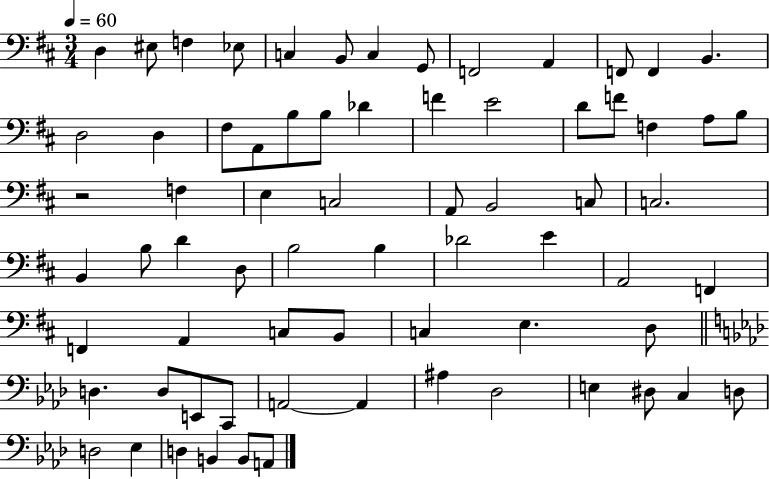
D3/q E#3/e F3/q Eb3/e C3/q B2/e C3/q G2/e F2/h A2/q F2/e F2/q B2/q. D3/h D3/q F#3/e A2/e B3/e B3/e Db4/q F4/q E4/h D4/e F4/e F3/q A3/e B3/e R/h F3/q E3/q C3/h A2/e B2/h C3/e C3/h. B2/q B3/e D4/q D3/e B3/h B3/q Db4/h E4/q A2/h F2/q F2/q A2/q C3/e B2/e C3/q E3/q. D3/e D3/q. D3/e E2/e C2/e A2/h A2/q A#3/q Db3/h E3/q D#3/e C3/q D3/e D3/h Eb3/q D3/q B2/q B2/e A2/e